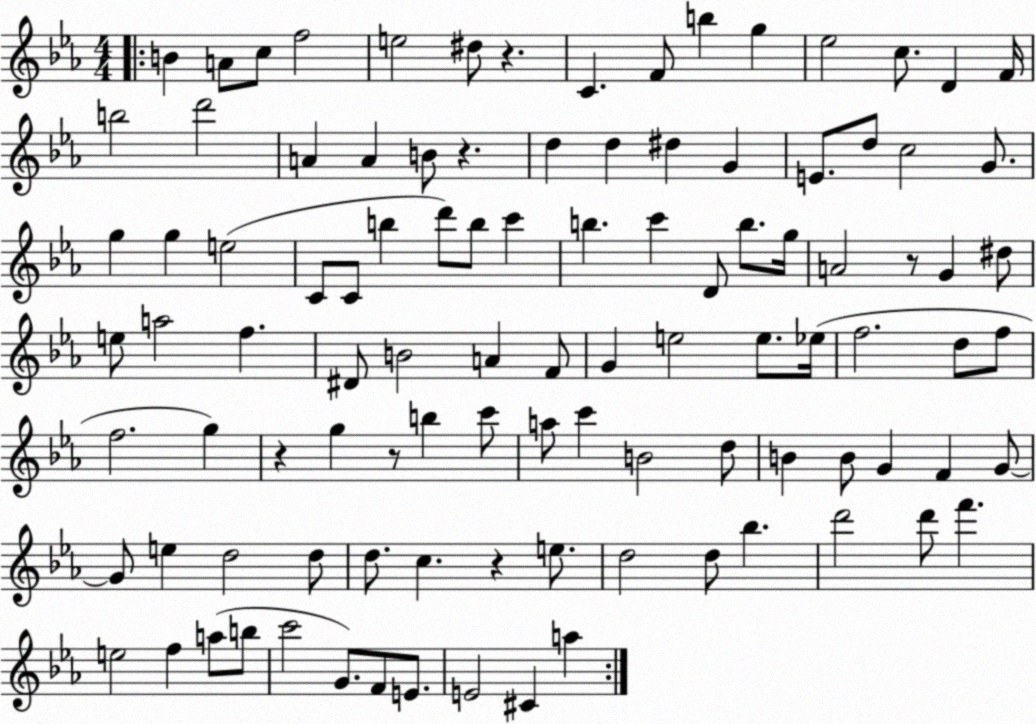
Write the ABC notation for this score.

X:1
T:
M:4/4
L:1/8
K:Eb
|: =B2 =A c f4 | =e4 ^d z3 | C3 F =b2 g2 | e4 c3/2 D2 F/2 |
=b4 d'4 | =A2 =A2 =B z3 | d2 d2 ^d2 G2 | =E3/2 d c4 G3/2 |
g2 g2 (=e4 | C C =b2 d') =b c'2 | =b3 c'2 D =b3/2 g/2 | =A4 z G2 ^d |
=e =a4 f3 | ^D =B4 =A2 F | G2 =e4 =e3/2 (_e/2 | f6 d f |
f6 g2) | z2 g2 z =b2 c' | =a c'2 =B4 d | =B2 =B G2 F2 G- |
G =e2 d4 d | d3/2 c3 z2 =e3/2 | d4 d b3 | d'4 d' f'3 |
=e4 f2 (=a =b | c'4 G3/2) F =E3/2 | =E4 ^C2 =a2 :|